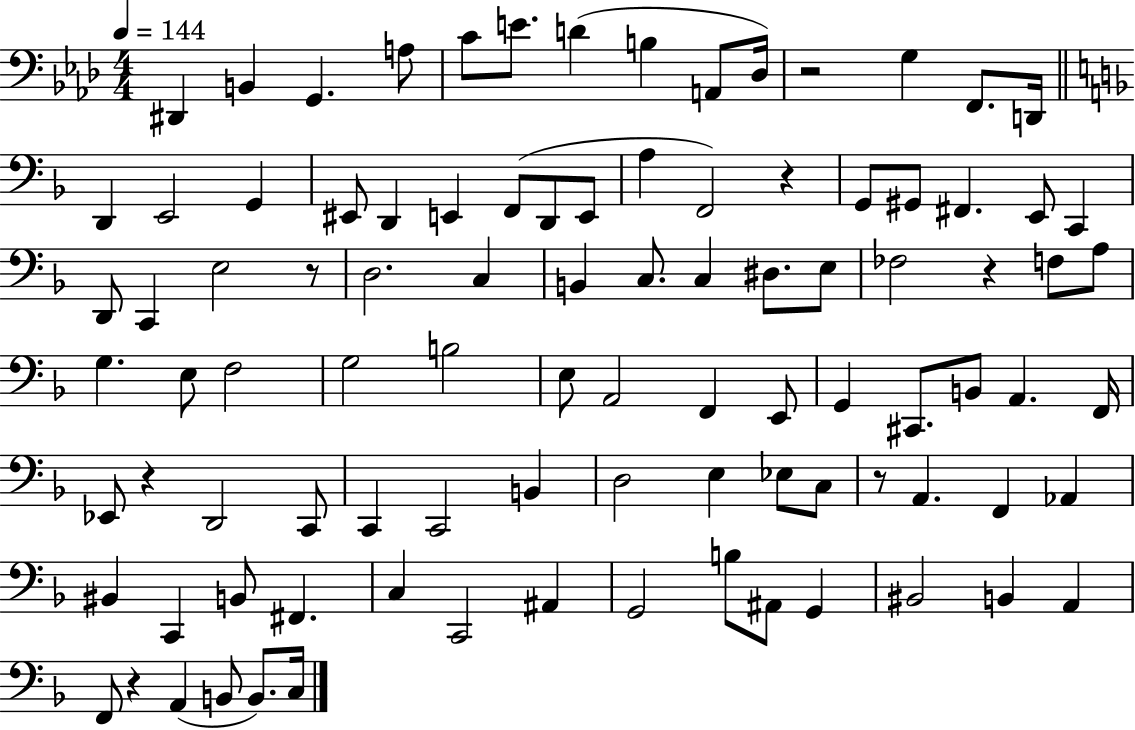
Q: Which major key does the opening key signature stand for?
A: Ab major